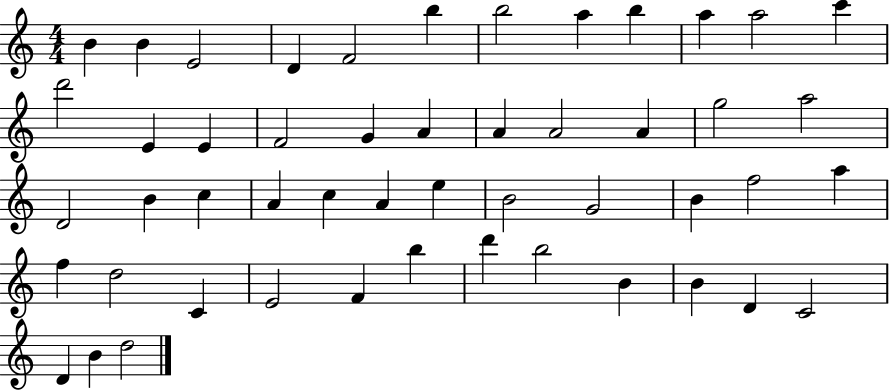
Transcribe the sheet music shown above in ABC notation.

X:1
T:
M:4/4
L:1/8
K:C
B2 B2 E4 | D2 F4 b2 | b4 a2 b2 | a2 a4 c'2 |
d'4 E2 E2 | F4 G2 A2 | A2 A4 A2 | g4 a4 |
D4 B2 c2 | A2 c2 A2 e2 | B4 G4 | B2 f4 a2 |
f2 d4 C2 | E4 F2 b2 | d'2 b4 B2 | B2 D2 C4 |
D2 B2 d4 |]